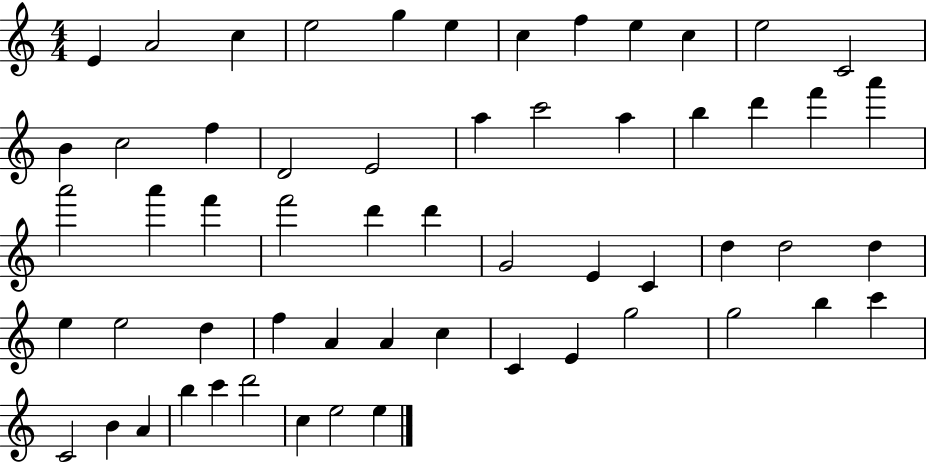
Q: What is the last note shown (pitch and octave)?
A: E5